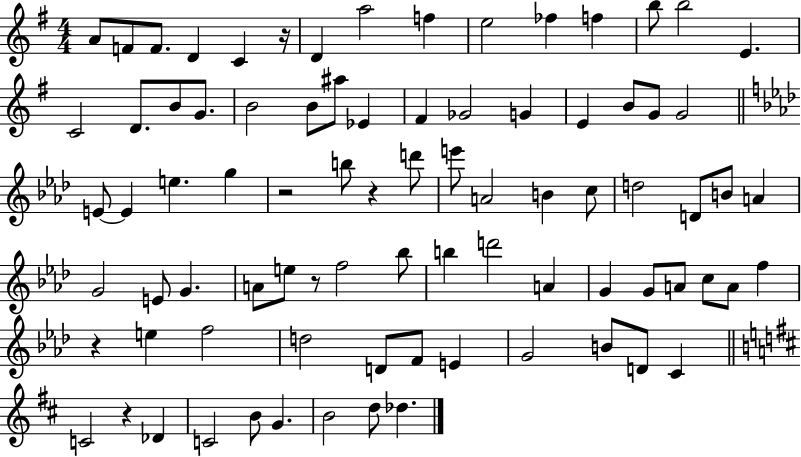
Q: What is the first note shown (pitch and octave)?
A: A4